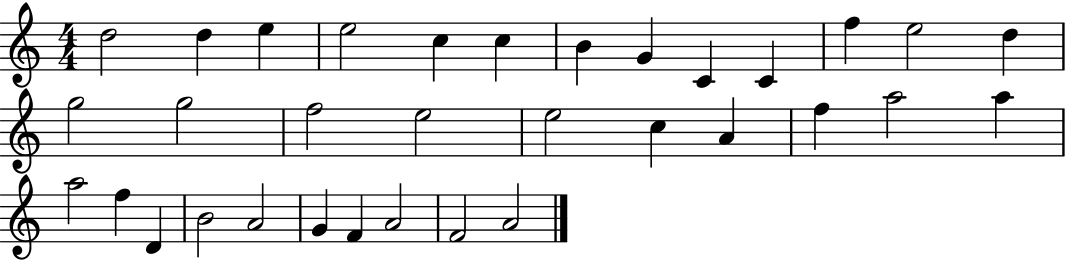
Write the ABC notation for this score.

X:1
T:
M:4/4
L:1/8
K:C
d4 d2 e2 | e4 c2 c2 | B2 G2 C2 C2 | f2 e4 d2 |
g4 g4 | f4 e4 | e4 c2 A2 | f2 a4 a2 |
a4 f2 D2 | B4 A4 | G2 F2 A4 | F4 A4 |]